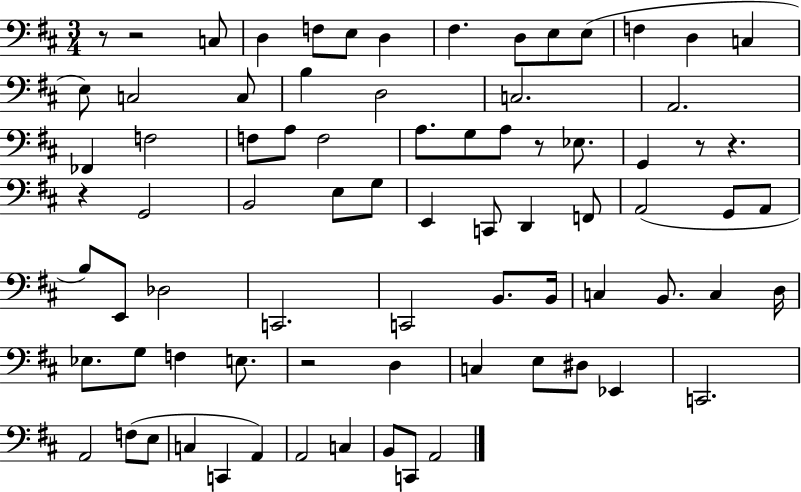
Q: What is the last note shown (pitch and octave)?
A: A2